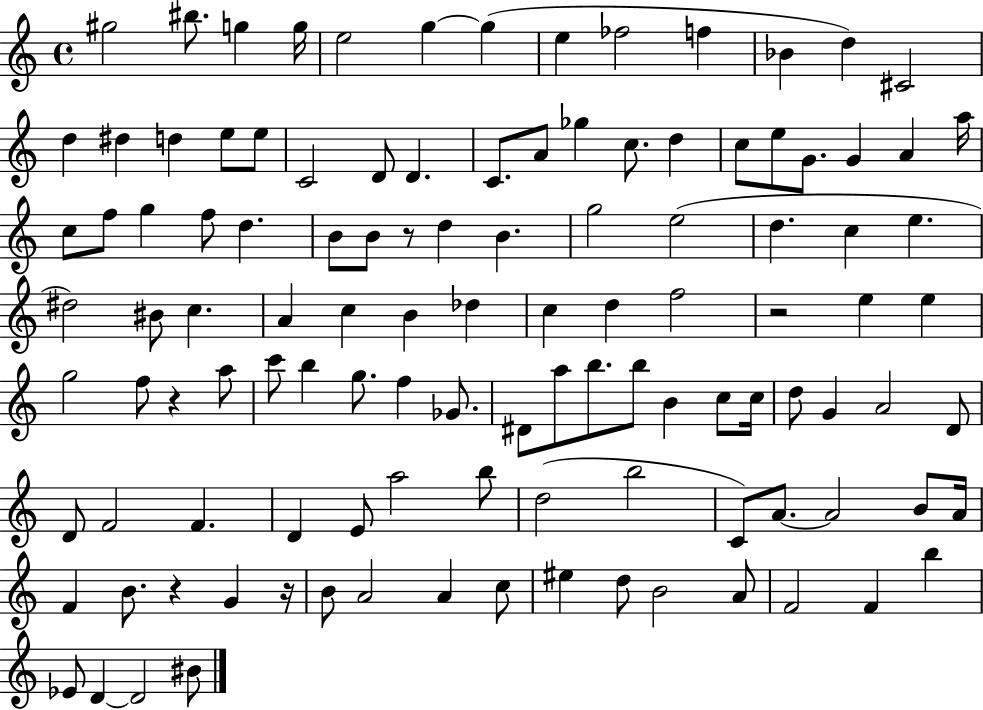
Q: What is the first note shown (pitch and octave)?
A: G#5